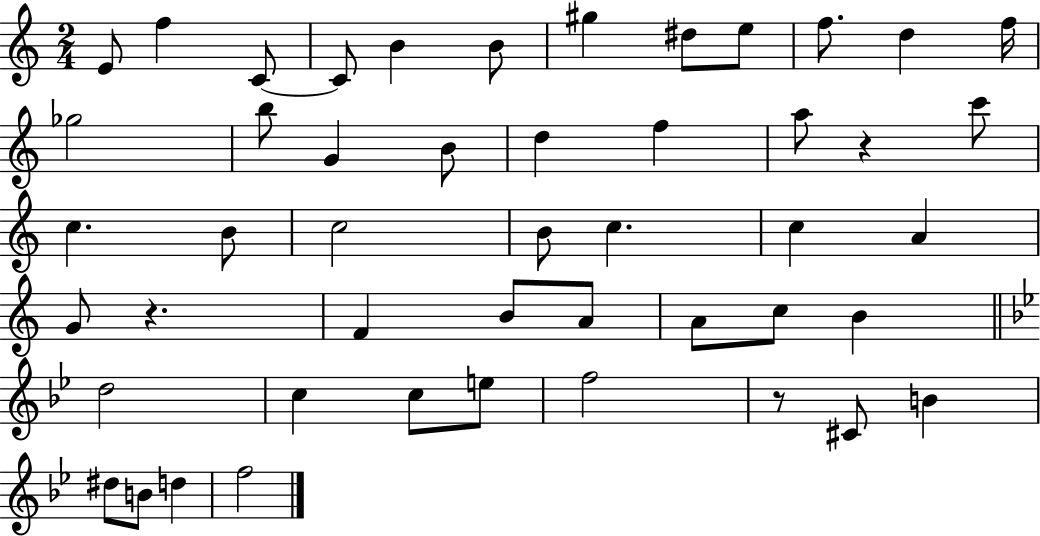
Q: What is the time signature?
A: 2/4